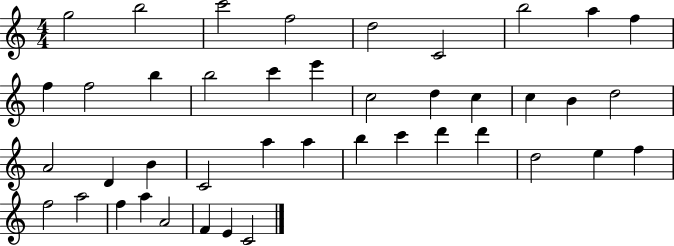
X:1
T:
M:4/4
L:1/8
K:C
g4 b4 | c'4 f4 | d4 C4 | b4 a2 f2 |
f2 f4 b2 | b4 c'2 e'2 | c4 d2 c2 | c2 B2 d4 |
A4 D2 B2 | C4 a2 a2 | b2 c'2 d'2 d'2 | d4 e2 f2 |
f4 a4 | f2 a2 A4 | F2 E2 C4 |]